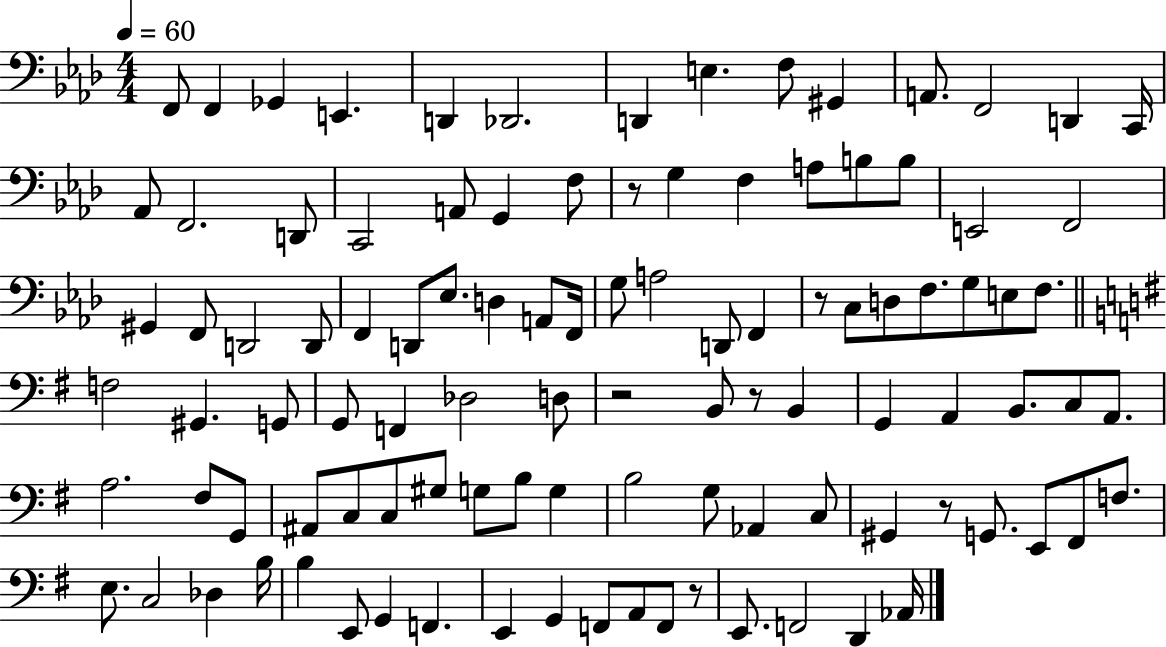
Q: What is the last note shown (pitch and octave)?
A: Ab2